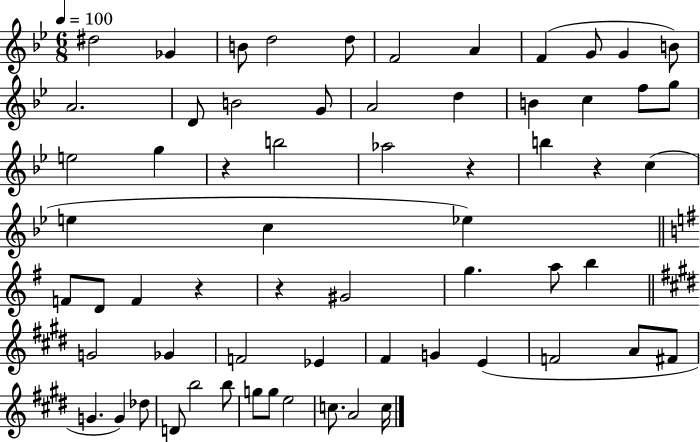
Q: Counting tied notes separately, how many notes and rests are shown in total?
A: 64